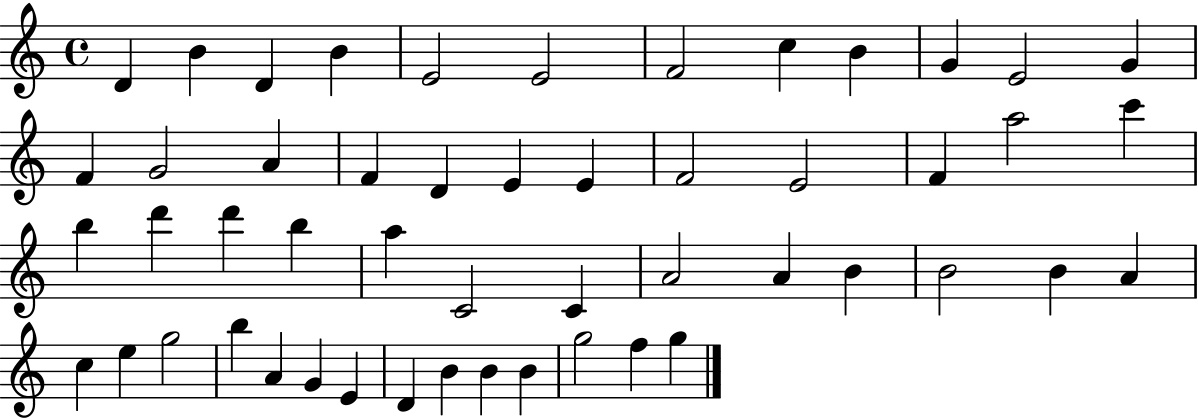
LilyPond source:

{
  \clef treble
  \time 4/4
  \defaultTimeSignature
  \key c \major
  d'4 b'4 d'4 b'4 | e'2 e'2 | f'2 c''4 b'4 | g'4 e'2 g'4 | \break f'4 g'2 a'4 | f'4 d'4 e'4 e'4 | f'2 e'2 | f'4 a''2 c'''4 | \break b''4 d'''4 d'''4 b''4 | a''4 c'2 c'4 | a'2 a'4 b'4 | b'2 b'4 a'4 | \break c''4 e''4 g''2 | b''4 a'4 g'4 e'4 | d'4 b'4 b'4 b'4 | g''2 f''4 g''4 | \break \bar "|."
}